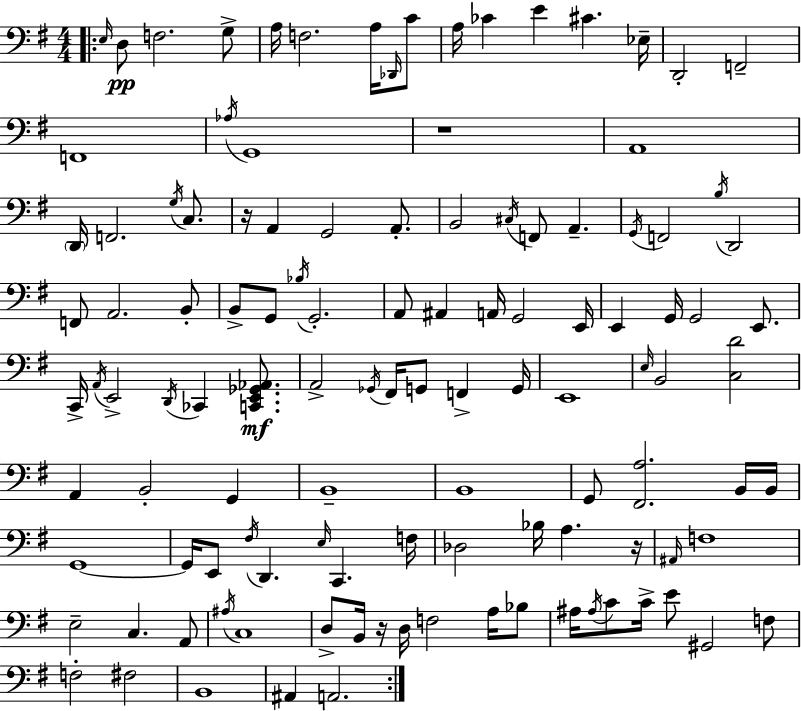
{
  \clef bass
  \numericTimeSignature
  \time 4/4
  \key e \minor
  \repeat volta 2 { \bar ".|:" \grace { e16 }\pp d8 f2. g8-> | a16 f2. a16 \grace { des,16 } c'8 | a16 ces'4 e'4 cis'4. ees16-- | d,2-. f,2-- | \break f,1 | \acciaccatura { aes16 } g,1 | r1 | a,1 | \break \parenthesize d,16 f,2. \acciaccatura { g16 } c8. | r16 a,4 g,2 a,8.-. | b,2 \acciaccatura { cis16 } f,8 a,4.-- | \acciaccatura { g,16 } f,2 \acciaccatura { b16 } d,2 | \break f,8 a,2. b,8-. | b,8-> g,8 \acciaccatura { bes16 } g,2.-. | a,8 ais,4 a,16 g,2 e,16 | e,4 g,16 g,2 e,8. | \break c,16-> \acciaccatura { a,16 } e,2-> \acciaccatura { d,16 } ces,4 <c, e, ges, aes,>8.\mf | a,2-> \acciaccatura { ges,16 } fis,16 g,8 f,4-> g,16 | e,1 | \grace { e16 } b,2 <c d'>2 | \break a,4 b,2-. g,4 | b,1-- | b,1 | g,8 <fis, a>2. b,16 b,16 | \break g,1~ | g,16 e,8 \acciaccatura { fis16 } d,4. \grace { e16 } c,4. f16 | des2 bes16 a4. r16 | \grace { ais,16 } f1 | \break e2-- c4. a,8 | \acciaccatura { ais16 } c1 | d8-> b,16 r16 d16 f2 a16 bes8 | ais16 \acciaccatura { ais16 } c'8 c'16-> e'8 gis,2 f8 | \break f2-. fis2 | b,1 | ais,4 a,2. | }
}